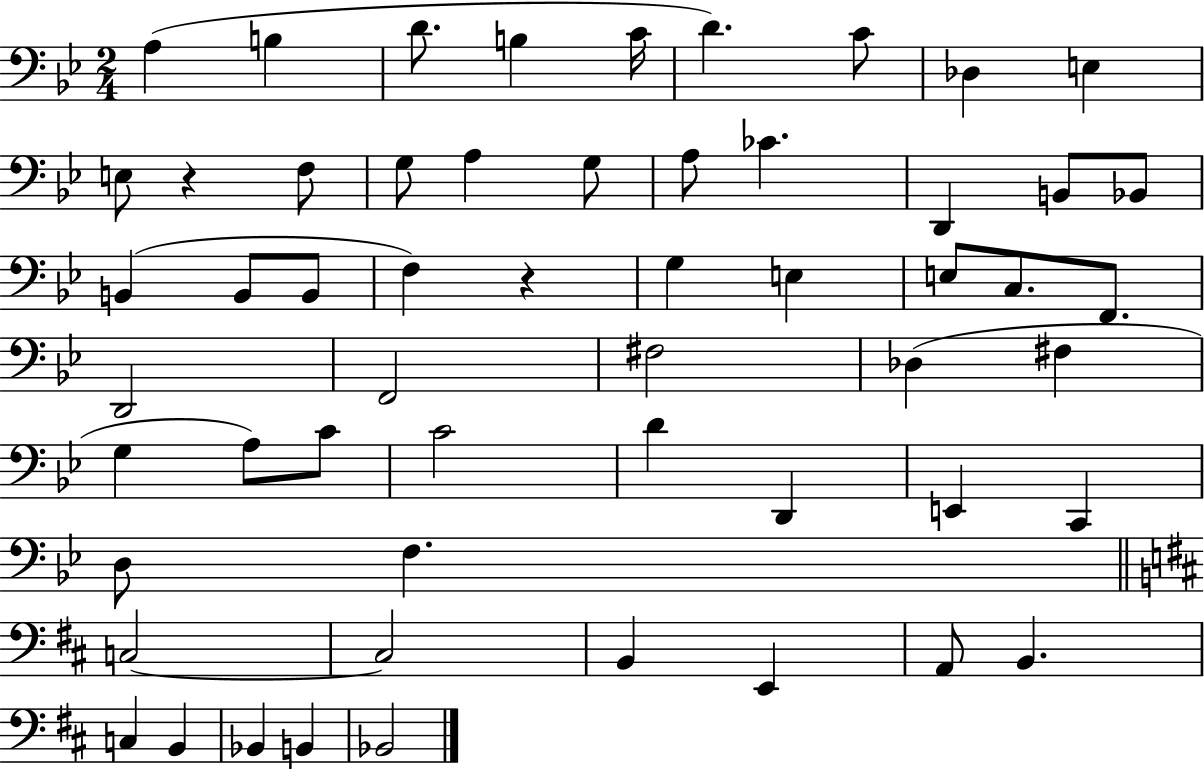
A3/q B3/q D4/e. B3/q C4/s D4/q. C4/e Db3/q E3/q E3/e R/q F3/e G3/e A3/q G3/e A3/e Cb4/q. D2/q B2/e Bb2/e B2/q B2/e B2/e F3/q R/q G3/q E3/q E3/e C3/e. F2/e. D2/h F2/h F#3/h Db3/q F#3/q G3/q A3/e C4/e C4/h D4/q D2/q E2/q C2/q D3/e F3/q. C3/h C3/h B2/q E2/q A2/e B2/q. C3/q B2/q Bb2/q B2/q Bb2/h